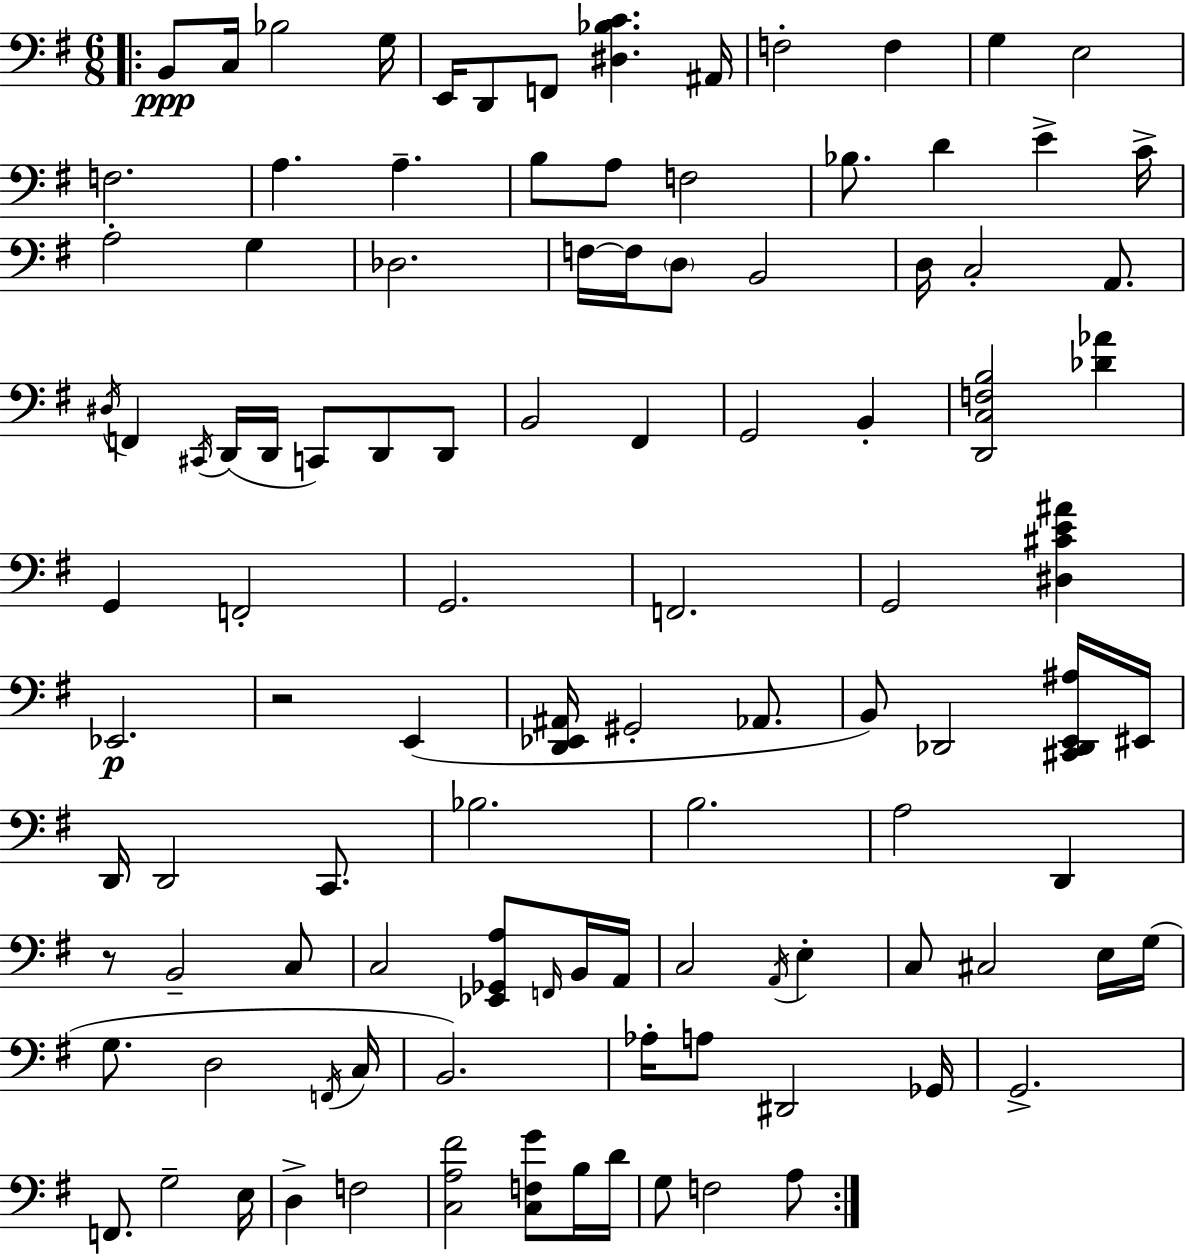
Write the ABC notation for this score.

X:1
T:
M:6/8
L:1/8
K:Em clef=bass
|: !ppp!B,, C,/2 _B,4 G,/2 | E,,/2 D,, =F,, [^D,_B,C]3 ^A,,/2 | .=F,4 =F,2 | G,2 E,4 |
=F,6 | A,3 !tenuto!A,3 | B, A, =F,4 | _B,3/2 D2 !accent!E2 !accent!C/2 |
.A,4 G,2 | _D,6 | =F,/2- =F,/2 D, B,,4 | D,/2 .C,4 A,,3/2 |
{/^D,/2} =F,,2 {/^C,,/2} (=D,,/2 =D,,/2 =C,,) =D,, =D,, | B,,4 F,,2 | G,,4 .B,,2 | [D,,C,=F,B,]4 [_D_A]2 |
G,,2 .=F,,4 | G,,6 | =F,,6 | G,,4 [^D,^CE^A]2 |
!p!_E,,6 | z4 (E,,2 | [D,,_E,,^A,,]/2 .^G,,4 _A,,3/2 | B,,) _D,,4 [^C,,_D,,E,,^A,]/2 ^E,,/2 |
D,,/2 D,,4 C,,3/2 | _B,6 | B,6 | A,4 D,,2 |
z !tenuto!B,,4 C, | C,4 [_E,,_G,,A,] {=F,,/2} B,,/2 A,,/2 | C,4 {/A,,/2} .E,2 | C, ^C,4 E,/2 (G,/2 |
G,3/2 D,4 {/=F,,/2} C,/2 | B,,6) | ._A,/2 =A, ^D,,4 _G,,/2 | !accent!G,,6 |
=F,,3/2 !tenuto!G,4 E,/2 | !accent!D,2 =F,4 | [C,A,F]4 [C,=F,G] B,/2 D/2 | G, =F,4 A, :|